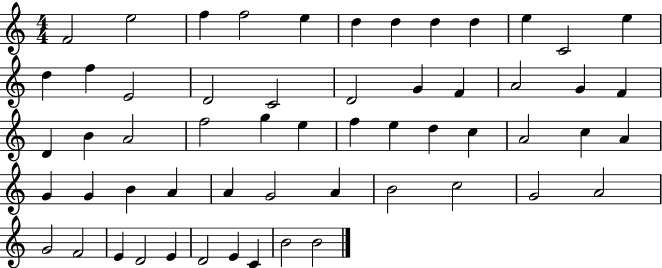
{
  \clef treble
  \numericTimeSignature
  \time 4/4
  \key c \major
  f'2 e''2 | f''4 f''2 e''4 | d''4 d''4 d''4 d''4 | e''4 c'2 e''4 | \break d''4 f''4 e'2 | d'2 c'2 | d'2 g'4 f'4 | a'2 g'4 f'4 | \break d'4 b'4 a'2 | f''2 g''4 e''4 | f''4 e''4 d''4 c''4 | a'2 c''4 a'4 | \break g'4 g'4 b'4 a'4 | a'4 g'2 a'4 | b'2 c''2 | g'2 a'2 | \break g'2 f'2 | e'4 d'2 e'4 | d'2 e'4 c'4 | b'2 b'2 | \break \bar "|."
}